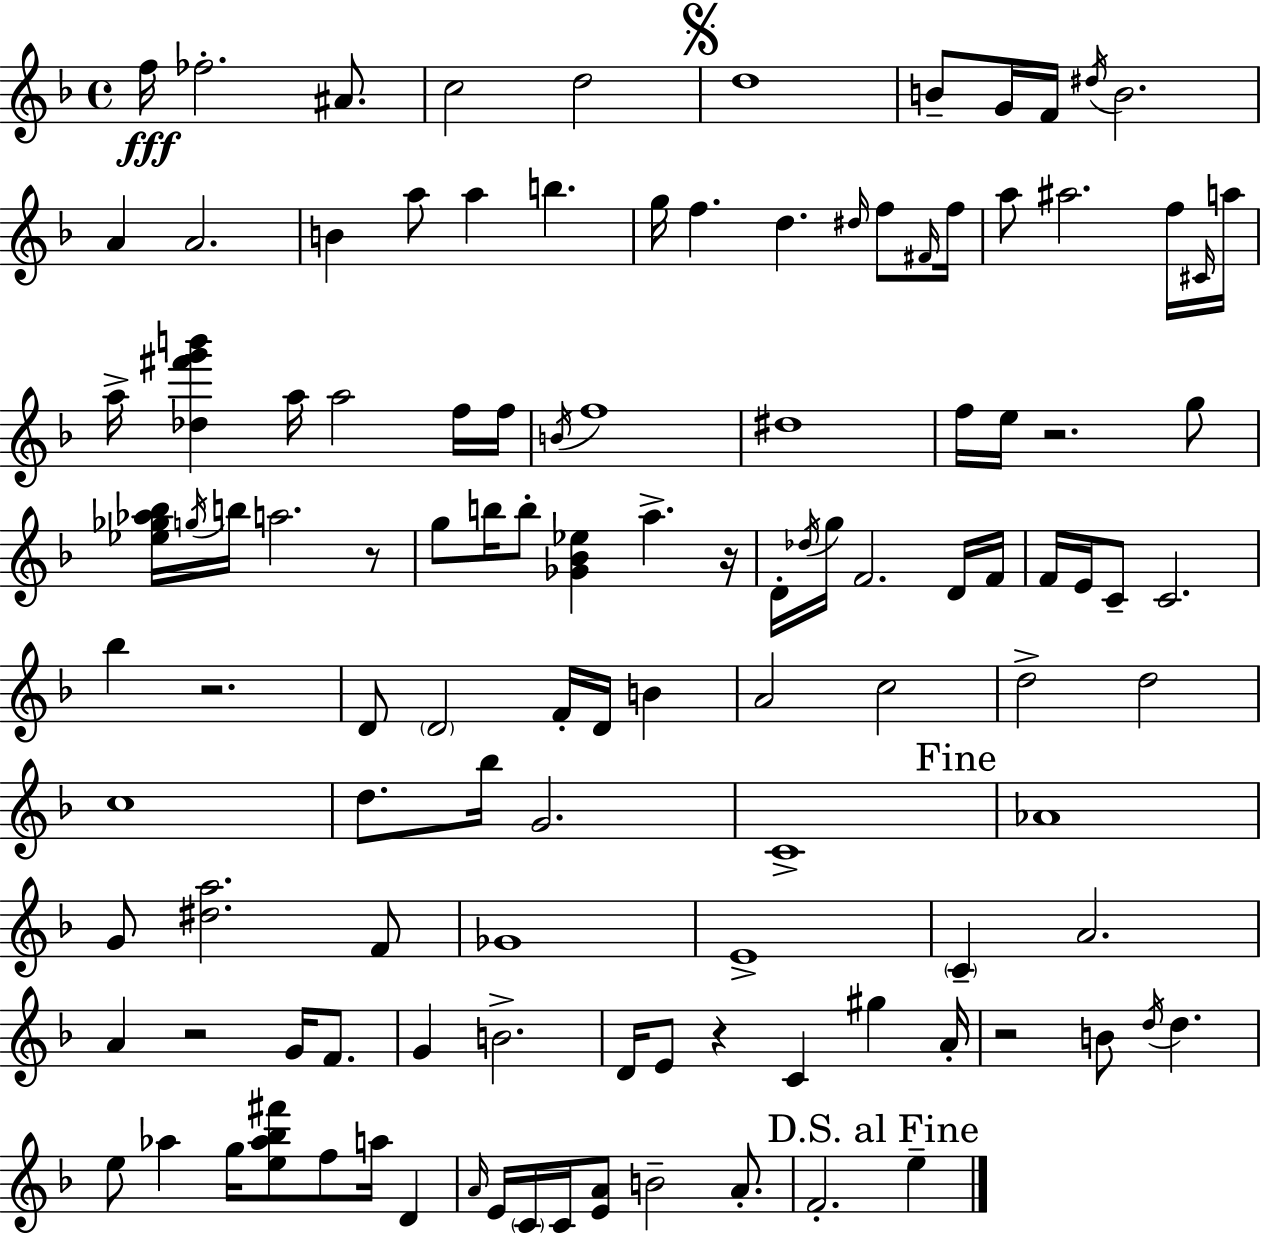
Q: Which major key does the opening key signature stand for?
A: F major